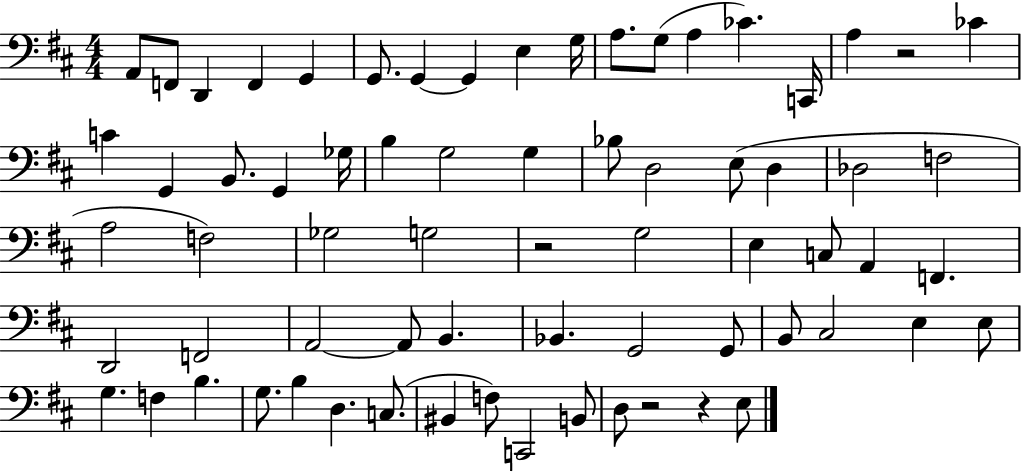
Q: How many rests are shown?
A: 4